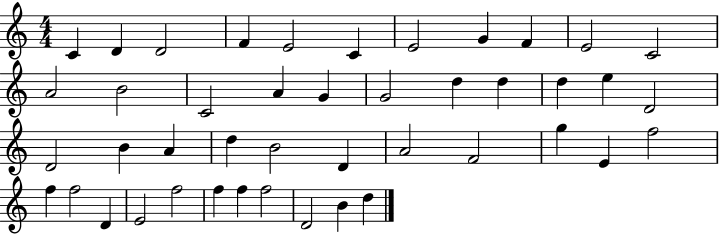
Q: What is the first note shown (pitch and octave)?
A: C4